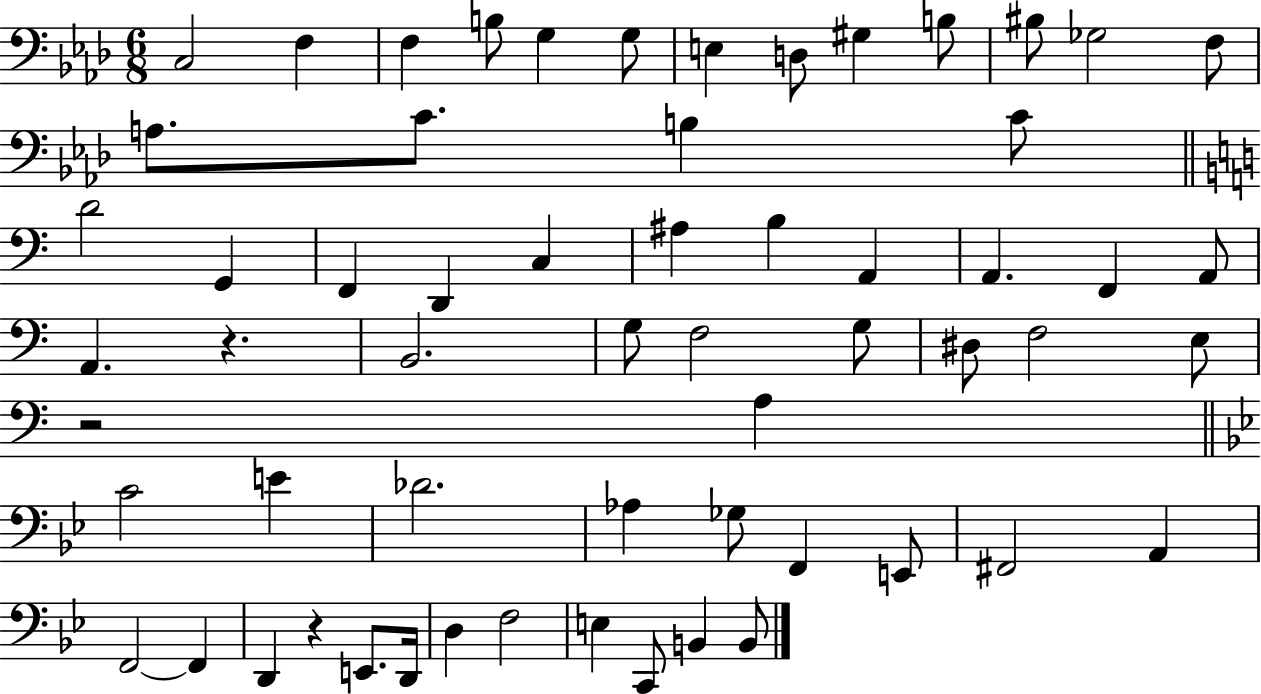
X:1
T:
M:6/8
L:1/8
K:Ab clef=bass
C,4 F,2 | F,2 =B, G,2 G, | =E,2 =D, ^G,2 =B, | ^B, _G,4 F, |
=A,3/2 C3/2 =B,2 C ||
K:C clef=bass
D4 G,,2 | F,,2 D,,2 C,2 | ^A,2 B,2 =A,,2 | A,,3 F,,2 A,, |
A,,3 z3 | B,,6 | G, F,4 G, | ^D, F,4 E, |
z4 A,2 ||
K:Gm clef=bass
C4 =E2 | _D6 | _A,2 _G, F,,2 =E,, | ^F,,4 A,,2 |
F,,4- F,,2 | D,,2 z2 =E,,3/2 D,,/2 | D,2 F,4 | =E,2 C,, =B,,2 =B,, |]